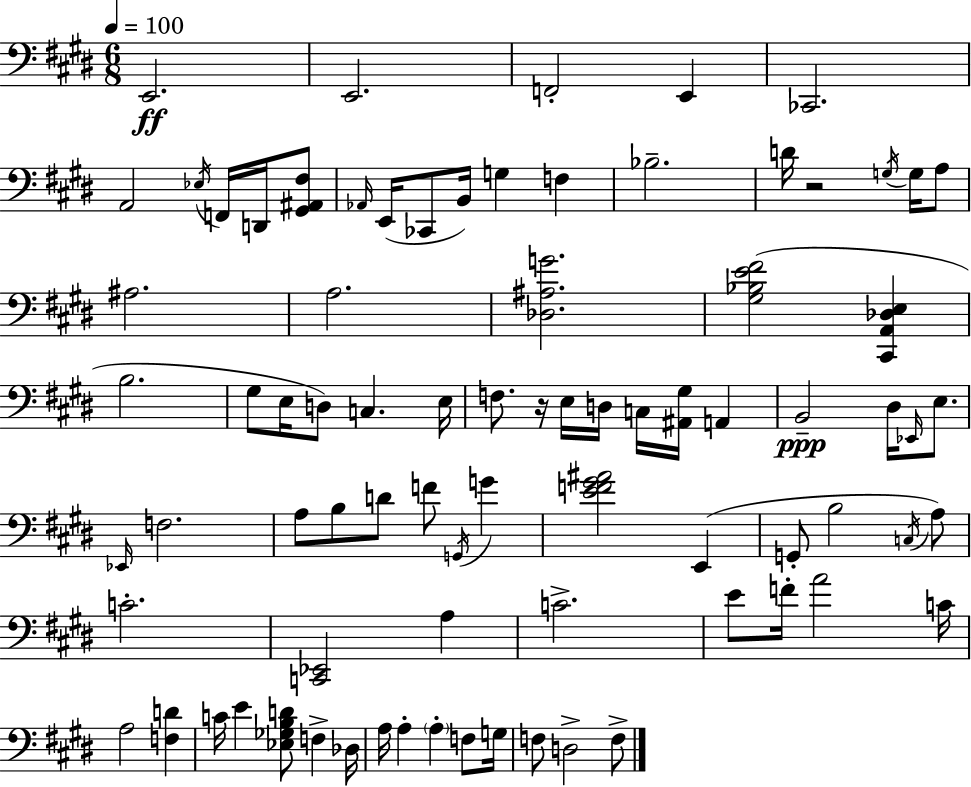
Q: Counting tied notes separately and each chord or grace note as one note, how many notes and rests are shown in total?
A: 81